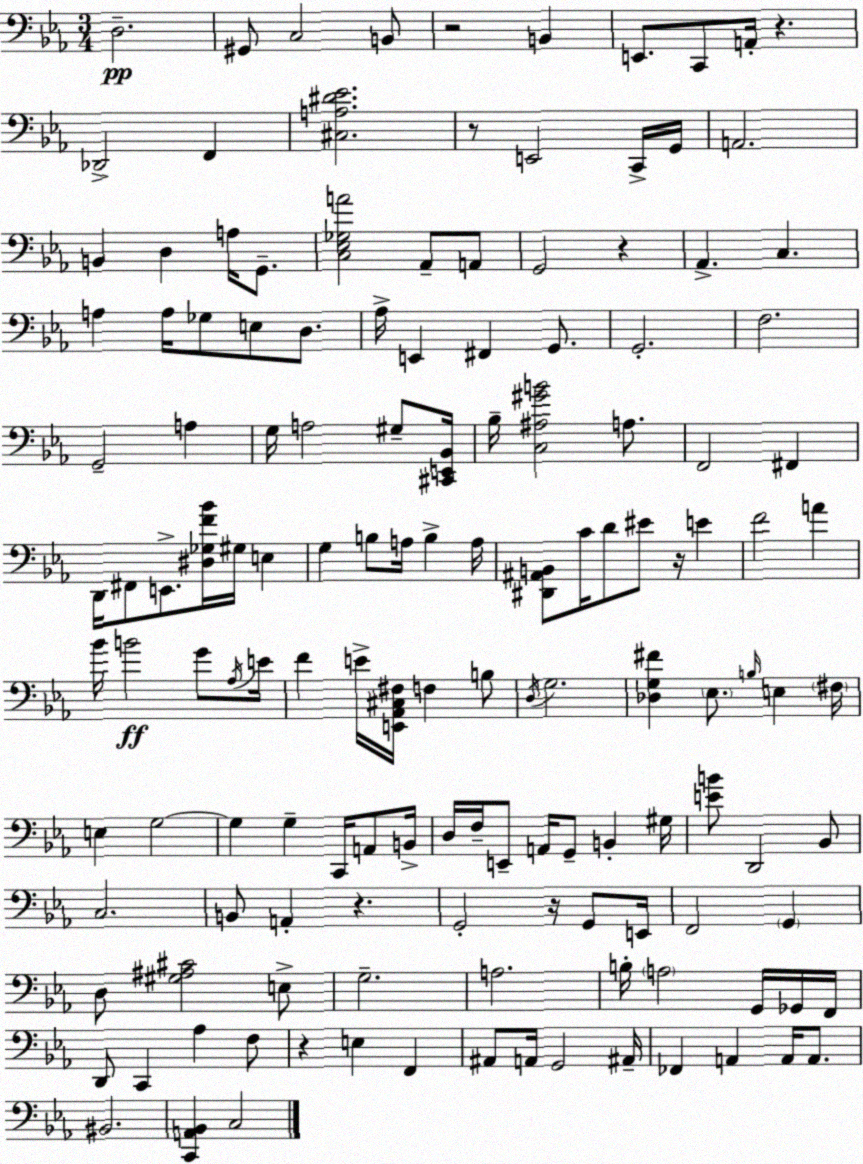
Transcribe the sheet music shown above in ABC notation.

X:1
T:
M:3/4
L:1/8
K:Eb clef=bass
!pp!!tenuto!D,6 | ^G,, C,4 =B,, | z4 =B,,2 | =E,,3/2 C,, .=A,,/2 z3 |
!accent!_D,,4 F,,2 | [^C,=A,^DE]6 | z =E,,4 !accent!C,,/2 G,,/2 | =A,,6 |
=B,,2 D,2 =A,/2 !tenuto!G,,3/2 | [C,E,_G,=A]4 !tenuto!_A,, =A,, | G,,4 z2 | !accent!A,,3 C,3 |
=A,2 =A,/2 _G, =E, D,3/2 | !accent!A,/2 =E,,2 ^F,,2 G,,3/2 | .G,,6 | F,6 |
!tenuto!G,,4 =A,2 | G,/2 =A,4 !tenuto!^G, [^C,,=E,,B,,]/2 | !tenuto!B,/2 [C,^A,^G=B]4 =A,3/2 | F,,4 ^F,,2 |
D,,/2 ^F,, !accent!=E,,3/2 [^D,_G,=FB]/2 ^G,/2 =E,2 | G,2 =B, =A,/2 !accent!=B,2 =A,/2 | [^D,,^A,,=B,,] C/2 =D ^E z/2 =E2 | F4 =A2 |
B/2 !ff!=B4 G {/A,/2} =E/2 | F2 !accent!=E/2 [=E,,A,,^C,^F,]/2 =F,2 =B, | {/D,/2} G,6 | [_D,G,^F]2 E,3/2 {=B,/2} =E,2 ^F,/2 |
=E,2 G,4- | G,2 !tenuto!G,2 C,,/2 =A,, !accent!=B,,/2 | D,/2 !tenuto!F,/2 !tenuto!=E,, =A,,/2 !tenuto!G,, .=B,,2 ^G,/2 | [=E=B] D,,4 _B,, |
C,6 | =B,, .=A,,2 z3 | .G,,4 z/2 G,, =E,,/2 | F,,4 G,,2 |
D, [^G,^A,^C]4 !accent!=E, | !tenuto!G,6 | =A,6 | .=B,/2 =A,4 G,,/2 _G,,/2 F,,/2 |
D,, C,,2 A,2 F, | z2 =E,2 F,,2 | ^A,, =A,,/2 G,,4 !tenuto!^A,,/2 | _F,,2 =A,,2 =A,,/2 =A,,3/2 |
^B,,6 | [C,,=A,,B,,]2 C,4 |]